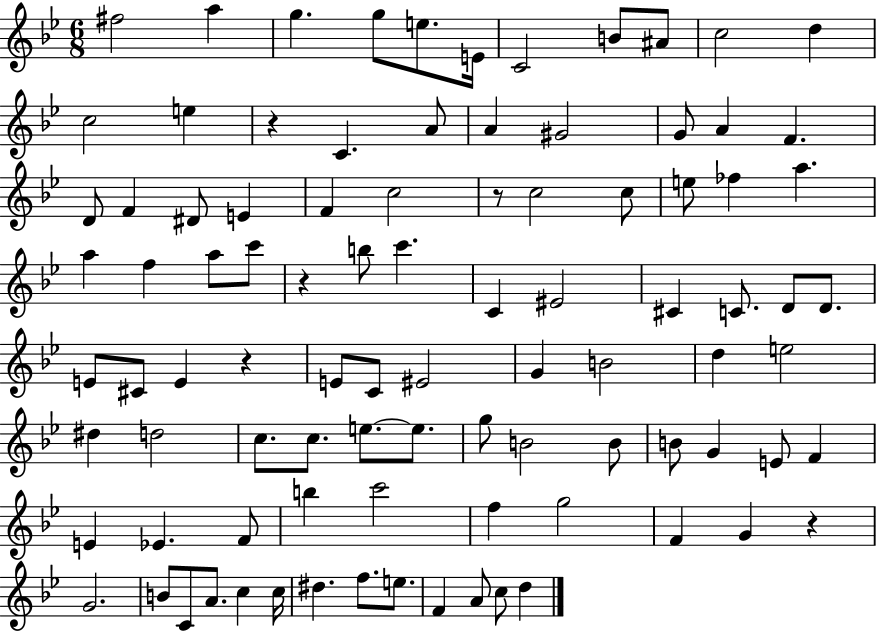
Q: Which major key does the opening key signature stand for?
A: Bb major